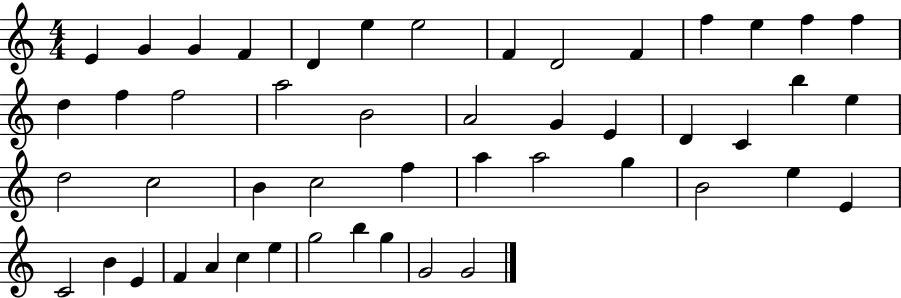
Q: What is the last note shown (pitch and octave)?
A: G4